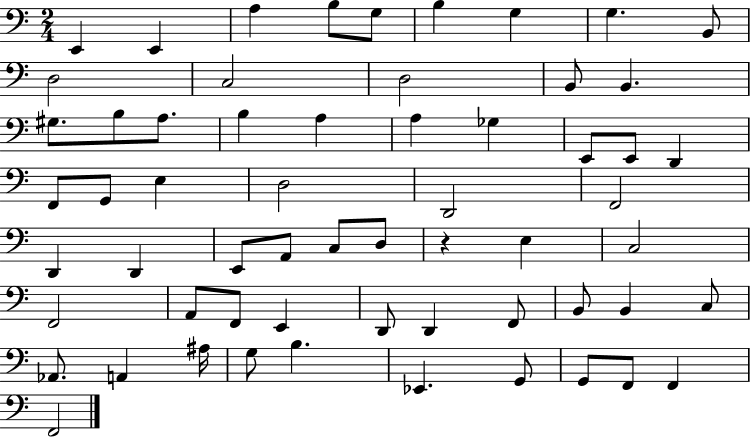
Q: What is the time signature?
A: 2/4